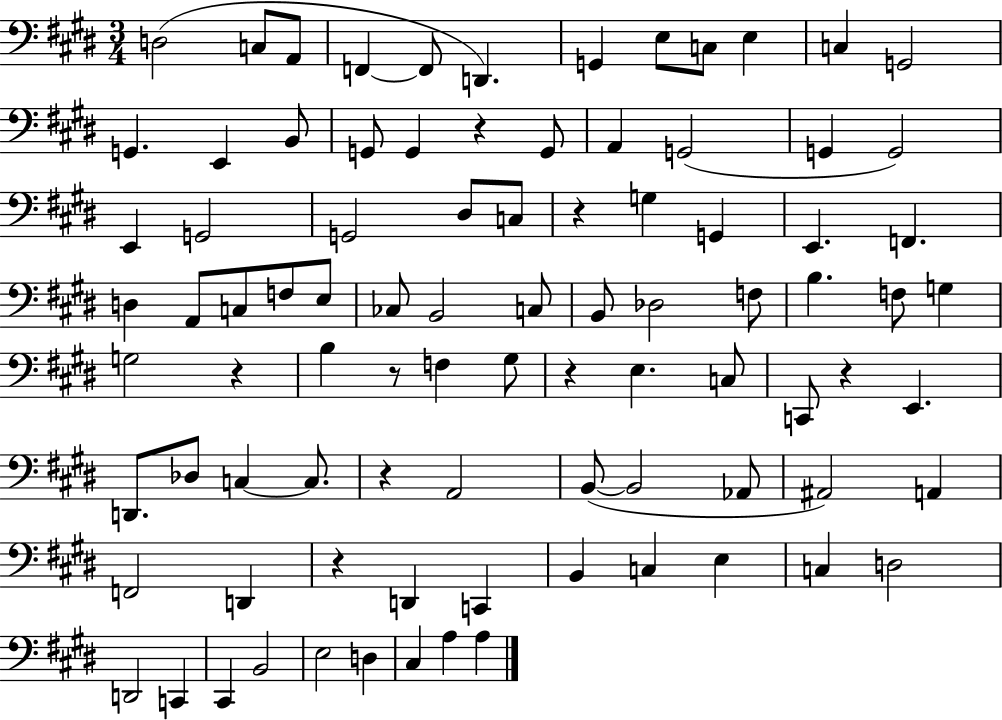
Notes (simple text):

D3/h C3/e A2/e F2/q F2/e D2/q. G2/q E3/e C3/e E3/q C3/q G2/h G2/q. E2/q B2/e G2/e G2/q R/q G2/e A2/q G2/h G2/q G2/h E2/q G2/h G2/h D#3/e C3/e R/q G3/q G2/q E2/q. F2/q. D3/q A2/e C3/e F3/e E3/e Cb3/e B2/h C3/e B2/e Db3/h F3/e B3/q. F3/e G3/q G3/h R/q B3/q R/e F3/q G#3/e R/q E3/q. C3/e C2/e R/q E2/q. D2/e. Db3/e C3/q C3/e. R/q A2/h B2/e B2/h Ab2/e A#2/h A2/q F2/h D2/q R/q D2/q C2/q B2/q C3/q E3/q C3/q D3/h D2/h C2/q C#2/q B2/h E3/h D3/q C#3/q A3/q A3/q